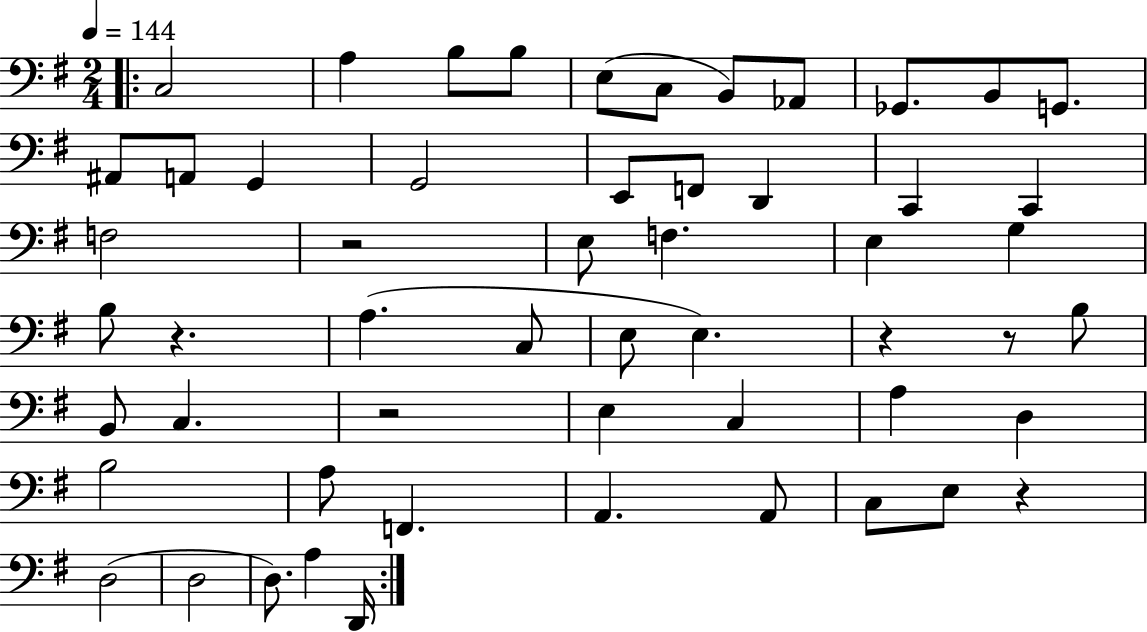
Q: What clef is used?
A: bass